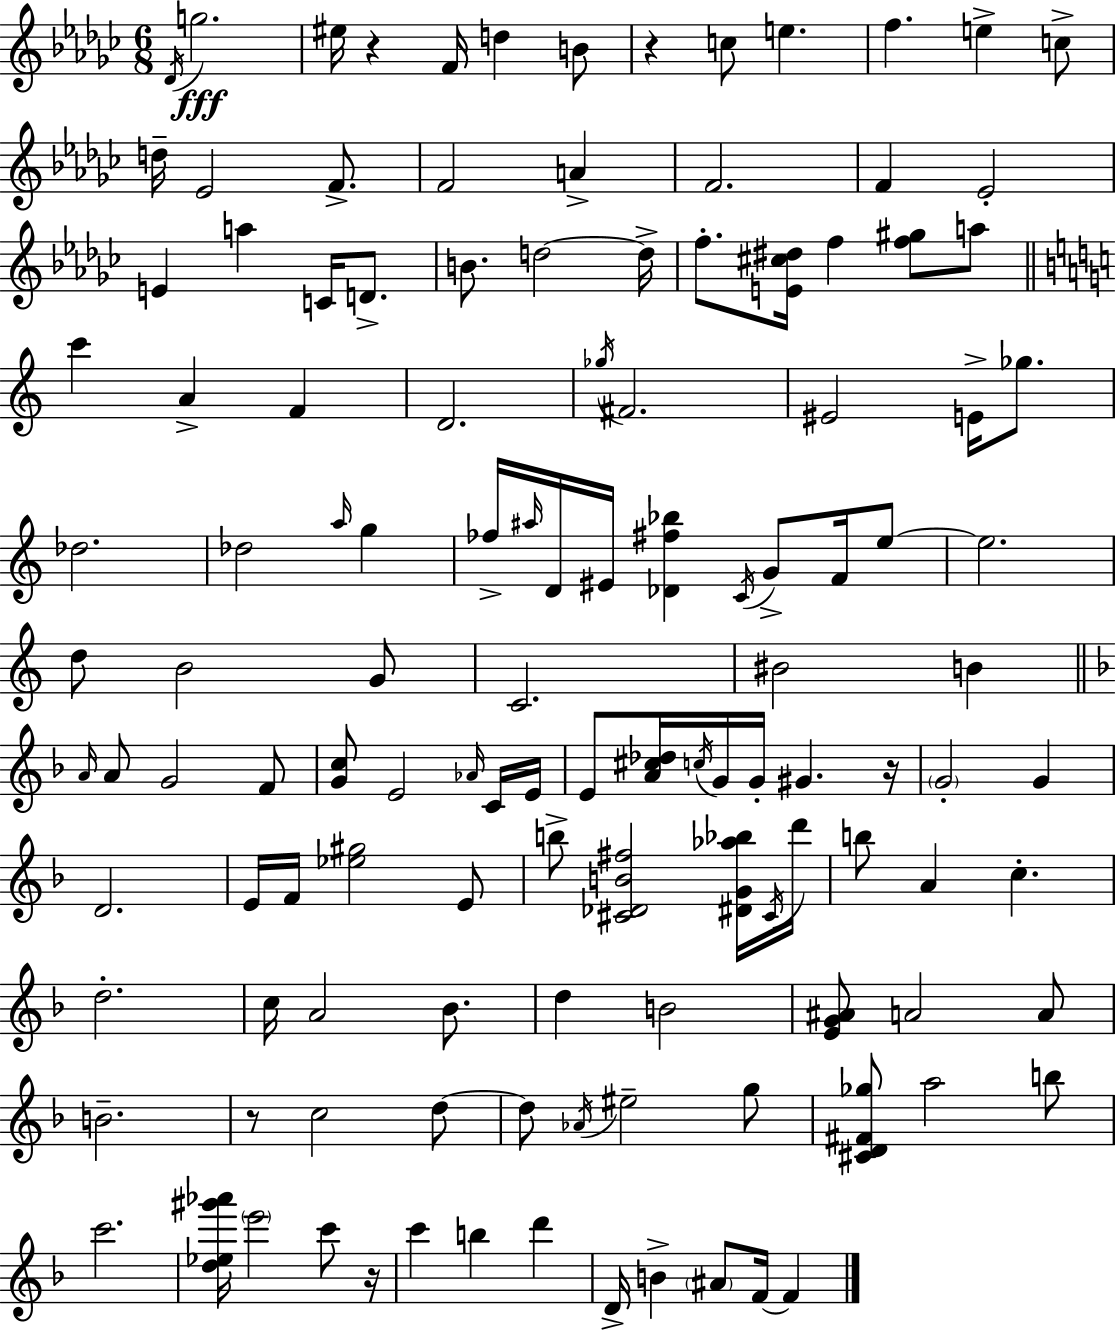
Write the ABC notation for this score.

X:1
T:
M:6/8
L:1/8
K:Ebm
{/D/2} !fff!=g6 | ^e/2 z2 F/2 =d2 =B | z2 =c =e3 | f3 !accent!=e2 !accent!=c |
!tenuto!=d/2 E4 !accent!F3/2 | F4 !accent!=A2 | F6 | F2 .E4 |
=E2 =a2 =C/2 !accent!=D3/2 | =B3/2 =d4- !accent!=d/2 | .f3/2 [=E^c^d]/2 f2 [f^g] =a ||
K:Am
c'2 !accent!A2 F2 | D6 | {/_g/2} ^F6 | ^E4 !accent!=E/2 _g3/2 |
_d6 | _d4 {a/2} g2 | !accent!_f/2 {^a/2} D/2 ^E/2 [_D^f_b]2 {/C/2} !accent!G =F/2 =e- | e6 |
d B4 G | C6 | ^B4 =B2 ||
K:F
{A/2} A G4 F | [Gc] E4 {_A/2} C/2 E/2 | E [A^c_d]/2 {/=c/2} G/2 .G/2 ^G3 z/2 | .G4 G2 |
D6 | E/2 F/2 [_e^g]4 =E | !accent!=b [^C_D=B^f]4 [^DG_a_b]/2 {/^C/2} =d'/2 | =b A2 .c3 |
.d6 | c/2 A4 B3/2 | d2 =B4 | [EG^A] =A4 =A |
!tenuto!=B6 | z c4 d- | d {/_A/2} !tenuto!^e4 g | [^CD^F_g] a4 =b |
c'6 | [d_e^g'_a']/2 =e'4 c' z/2 | c'2 =b2 d'2 | !accent!D/2 !accent!=B2 ^A F/2- F2 |]